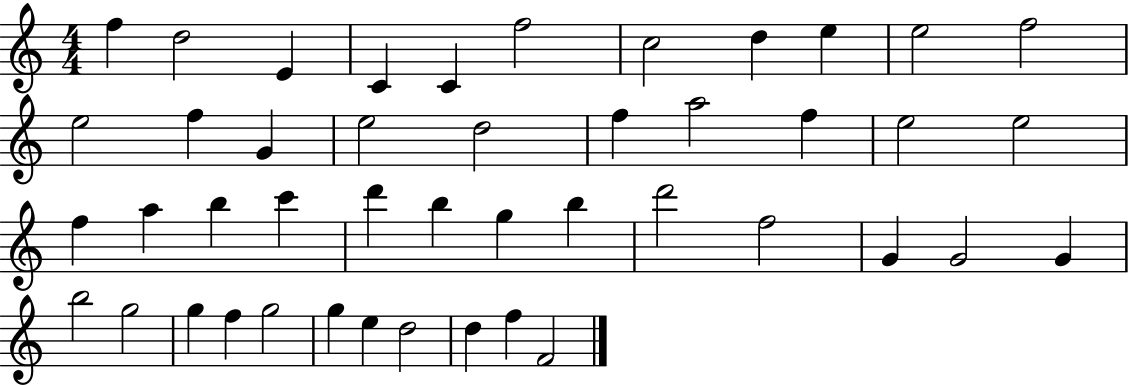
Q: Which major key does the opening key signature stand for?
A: C major